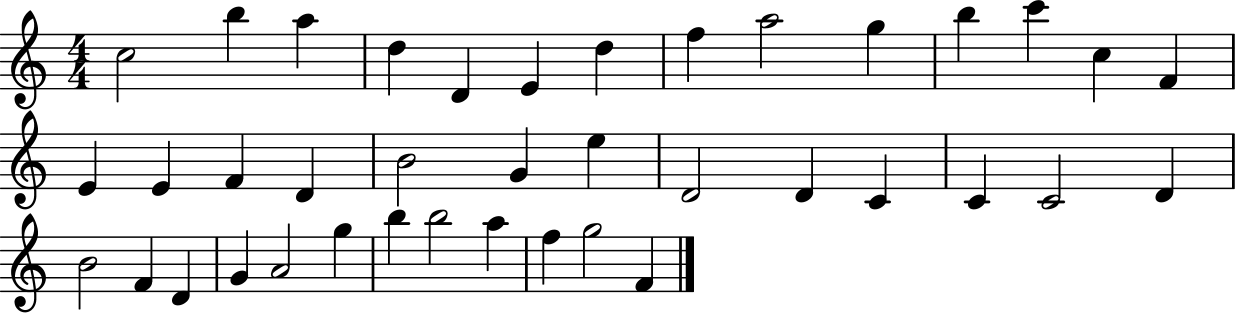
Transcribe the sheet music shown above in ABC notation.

X:1
T:
M:4/4
L:1/8
K:C
c4 b2 a2 | d2 D2 E2 d2 | f2 a4 g2 | b2 c'2 c2 F2 |
E2 E2 F2 D2 | B4 G2 e2 | D4 D2 C2 | C2 C4 D2 |
B4 F2 D2 | G2 A4 g2 | b2 b4 a2 | f2 g4 F2 |]